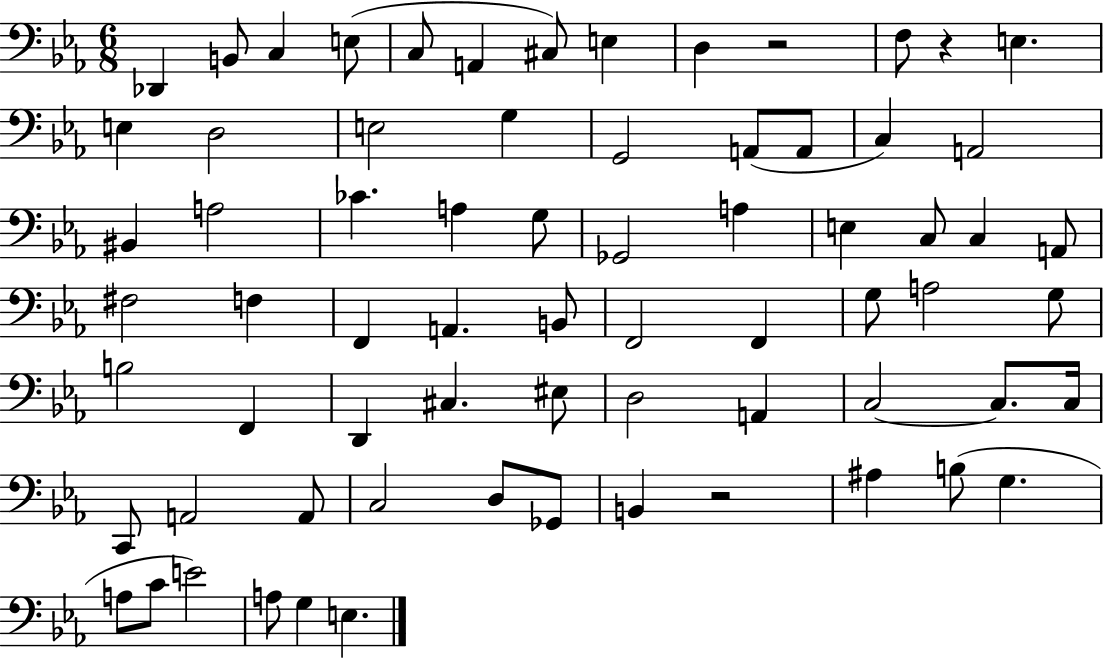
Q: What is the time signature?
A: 6/8